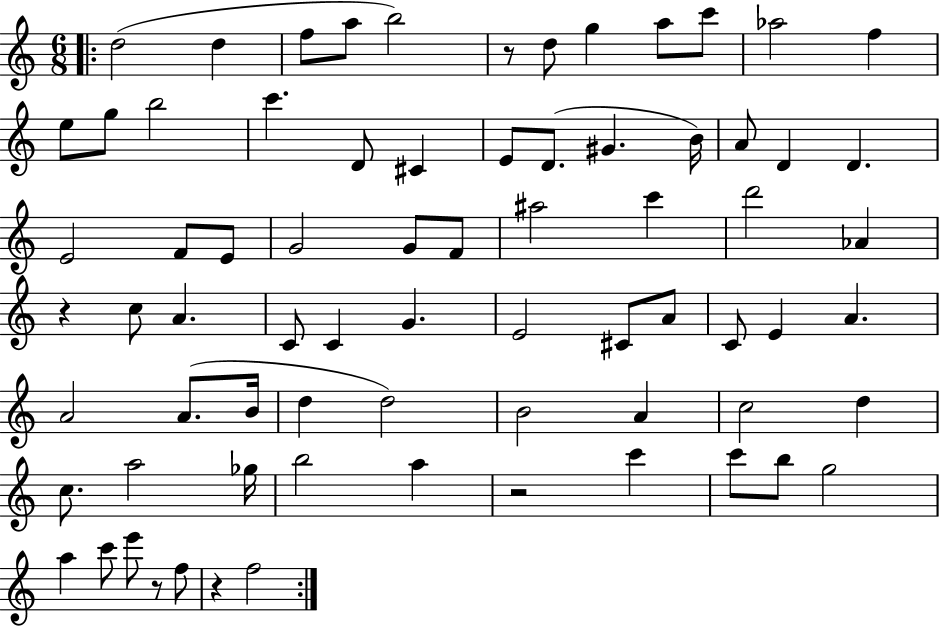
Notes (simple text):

D5/h D5/q F5/e A5/e B5/h R/e D5/e G5/q A5/e C6/e Ab5/h F5/q E5/e G5/e B5/h C6/q. D4/e C#4/q E4/e D4/e. G#4/q. B4/s A4/e D4/q D4/q. E4/h F4/e E4/e G4/h G4/e F4/e A#5/h C6/q D6/h Ab4/q R/q C5/e A4/q. C4/e C4/q G4/q. E4/h C#4/e A4/e C4/e E4/q A4/q. A4/h A4/e. B4/s D5/q D5/h B4/h A4/q C5/h D5/q C5/e. A5/h Gb5/s B5/h A5/q R/h C6/q C6/e B5/e G5/h A5/q C6/e E6/e R/e F5/e R/q F5/h